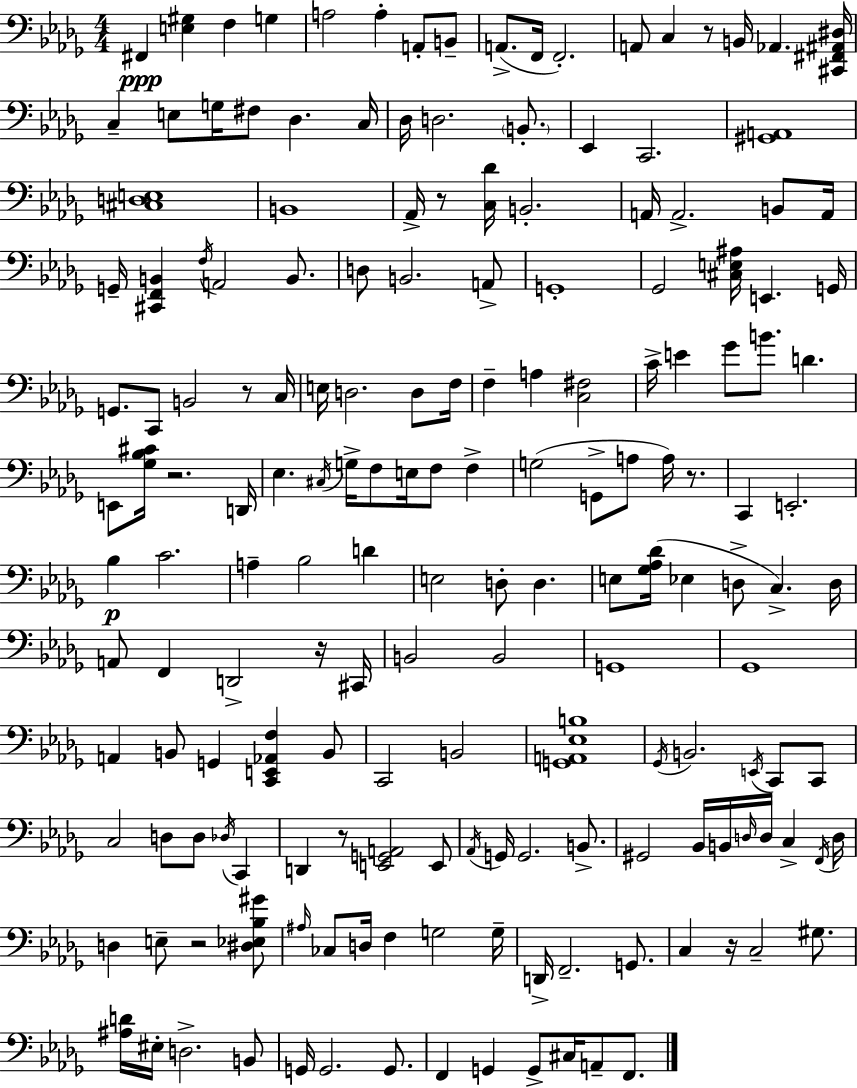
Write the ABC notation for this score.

X:1
T:
M:4/4
L:1/8
K:Bbm clef=bass
!ppp!^F,,2 [=E,^G,]2 =F,2 =G,2 | =A,4 .=A,2 .=A,, !tenuto!=B,, | (!accent!=A,,3/2 F,,/2 .F,,6) | =A,, C,2 z =B,,/2 _A,,3 [^C,,^F,,^A,,^D,]/2 |
!tenuto!C,2 =E, =G,/2 ^F, D,3 C,/2 | D,/2 =D,6 .=B,,3/2 | E,,2 C,,6 | [^G,,=A,,]8 |
[^C,=D,=E,]8 | =B,,8 | !accent!A,,/2 z [C,D]/2 .=B,,6 | =A,,/2 !accent!=A,,6 =B,, =A,,/2 |
!tenuto!=G,,/2 [^C,,F,,=B,,]2 {/F,/2} =A,,4 =B,,3/2 | =D, =B,,6 !accent!=A,, | .=G,,8 | G,,4 [^C,=E,^A,]/2 =E,,3 =G,,/2 |
=G,,3/2 C,, =B,,4 z C,/2 | =E,/2 =D,6 =D, F,/2 | !tenuto!F,2 =A,2 [C,^F,]4 | !accent!C/2 =E2 G =B3/2 =D3 |
=E,, [G,B,^C]/2 z6 =D,,/2 | E,3 {/^C,/2} !accent!=G,/2 F, =E,/2 F, !accent!F,2 | (=G,4 !accent!=G,, =A, =A,/2) z3/2 | C,,2 .=E,,6 |
!p!B,2 C6 | !tenuto!=A,2 B,4 =D2 | =E,4 .=D, =D,3 | =E, ([G,A,D]/2 _E,2 !accent!=D, !accent!C,3) =D,/2 |
=A,, F,,2 !accent!=D,,4 z/2 ^C,,/2 | =B,,4 =B,,4 | =G,,8 | G,,8 |
=A,,2 =B,, =G,,2 [C,,=E,,_A,,F,]2 =B,, | C,,4 =B,,4 | [=G,,=A,,E,=B,]8 | {/G,,/2} =B,,6 {/=E,,/2} C,, C,, |
C,4 =D, =D, {/_D,/2} C,,2 | =D,,2 z [=E,,=G,,=A,,]4 =E,, | {/A,,/2} =G,,/2 =G,,6 !accent!=B,,3/2 | ^G,,4 B,,/2 =B,,/2 {=D,/2} =D,/2 !accent!C,2 {/F,,/2} =D,/2 |
=D,2 !tenuto!=E, z4 [^D,_E,B,^G] | {^A,/2} _C, =D,/2 F,2 =G,4 !tenuto!=G,/2 | !accent!=D,,/2 !tenuto!F,,6 =G,,3/2 | C,2 z/2 !tenuto!C,4 ^G,3/2 |
[^A,=D]/2 .^E,/2 !accent!=D,6 =B,, | =G,,/2 =G,,6 =G,,3/2 | F,,2 =G,,2 !accent!=G,, ^C,/2 !tenuto!=A,, F,,3/2 |]